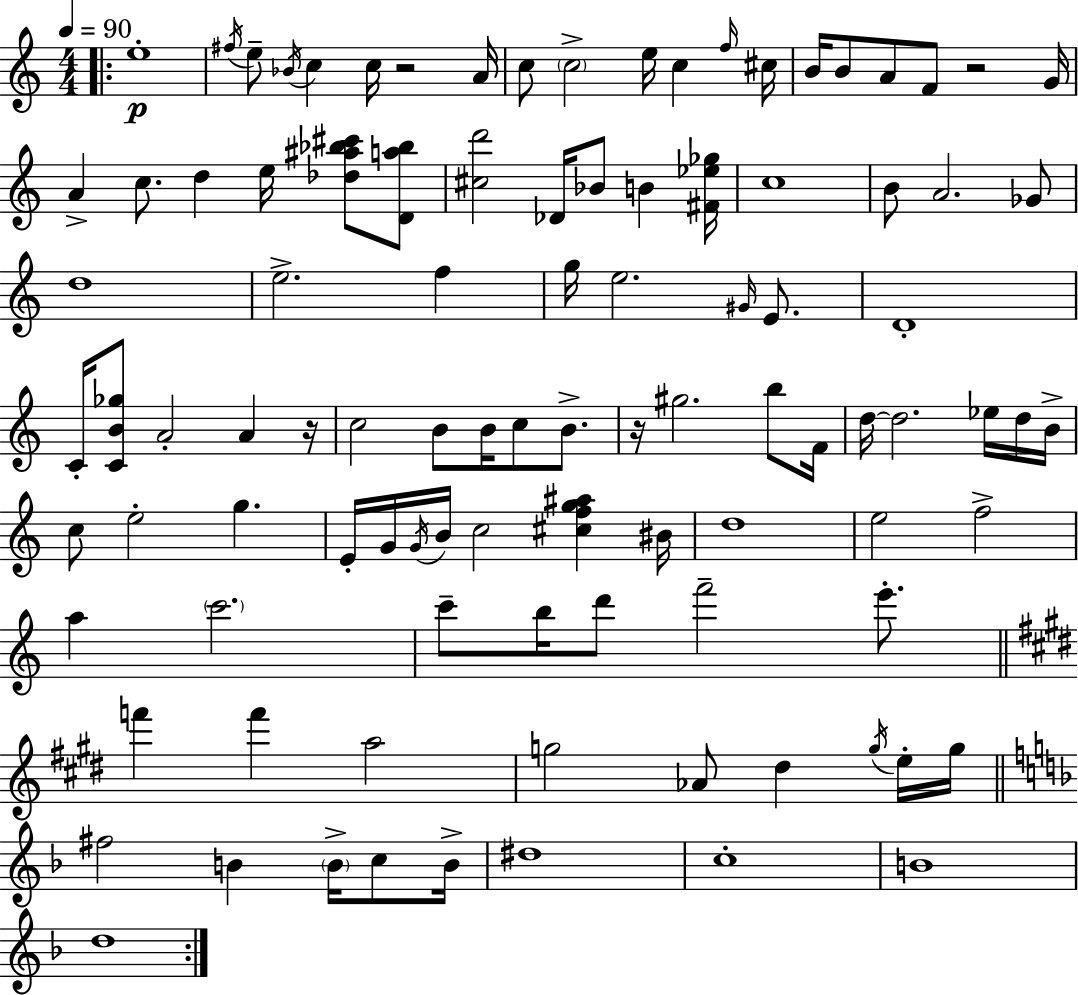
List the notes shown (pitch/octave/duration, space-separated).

E5/w {F#5/s} E5/e {Bb4/s} C5/q C5/s R/h A4/s C5/e C5/h E5/s C5/q {F5/s} C#5/s B4/s B4/e A4/e F4/e R/h G4/s A4/q C5/e. D5/q E5/s [Db5,A#5,Bb5,C#6]/e [D4,A5,Bb5]/e [C#5,D6]/h Db4/s Bb4/e B4/q [F#4,Eb5,Gb5]/s C5/w B4/e A4/h. Gb4/e D5/w E5/h. F5/q G5/s E5/h. {G#4/s} E4/e. D4/w C4/s [C4,B4,Gb5]/e A4/h A4/q R/s C5/h B4/e B4/s C5/e B4/e. R/s G#5/h. B5/e F4/s D5/s D5/h. Eb5/s D5/s B4/s C5/e E5/h G5/q. E4/s G4/s {G4/s} B4/s C5/h [C#5,F5,G5,A#5]/q B#4/s D5/w E5/h F5/h A5/q C6/h. C6/e B5/s D6/e F6/h E6/e. F6/q F6/q A5/h G5/h Ab4/e D#5/q {G5/s} E5/s G5/s F#5/h B4/q B4/s C5/e B4/s D#5/w C5/w B4/w D5/w